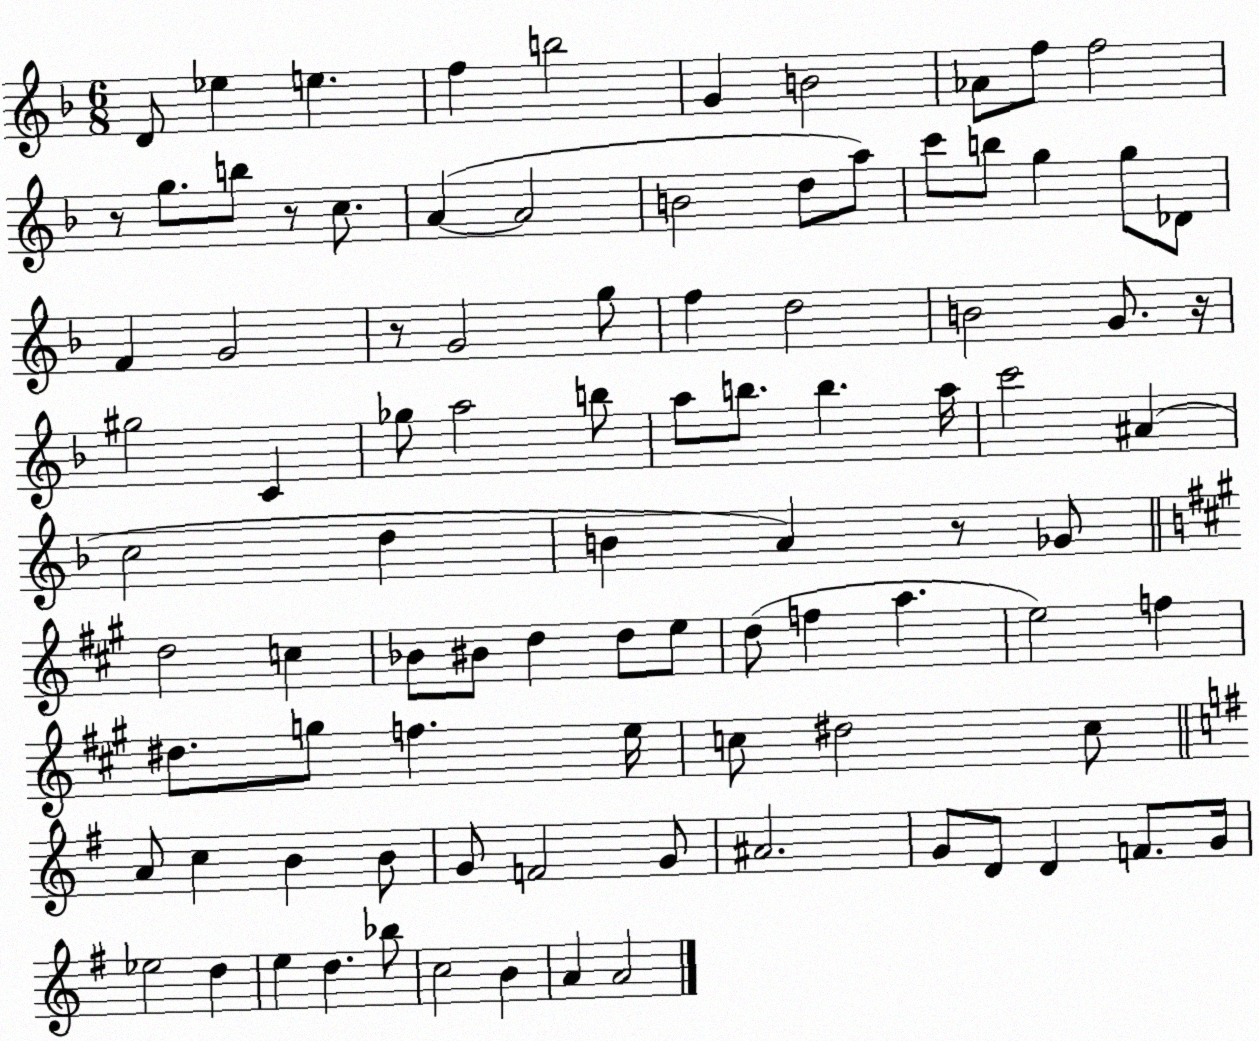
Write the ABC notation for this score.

X:1
T:
M:6/8
L:1/8
K:F
D _e2 =e3 | f2 =b4 | G2 =B4 | _A f f4 |
z g3/2 =b z c3/2 | (A2- A4 | =B4 d a) | c' =b g2 g _D |
F2 G4 | z G4 g | f2 d4 | =B4 G3/2 z/2 |
^g4 C2 | _g a4 =b | a =b3/2 =b3 a/2 | c'4 (^A2 |
c4 d2 | =B2 A2) z _G ||
K:A
d4 =c2 | _B ^B d2 d e | (d =f2 a3 | e4) =f2 |
^d3/2 =g =f3 e/2 | =c ^d4 =c ||
K:G
A c2 B2 B | G =F4 G | ^A6 | G D D2 =F3/2 G/2 |
_e4 d2 | e2 d3 _b | c4 B2 | A2 A4 |]